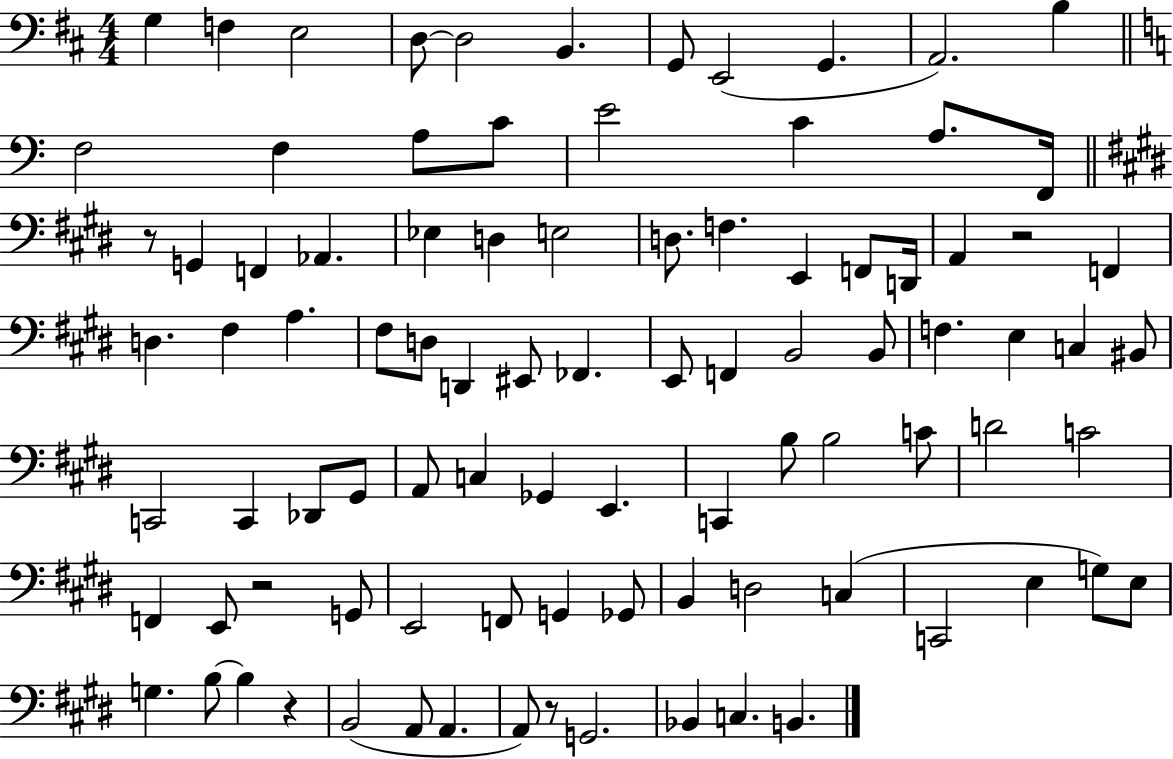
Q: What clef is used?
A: bass